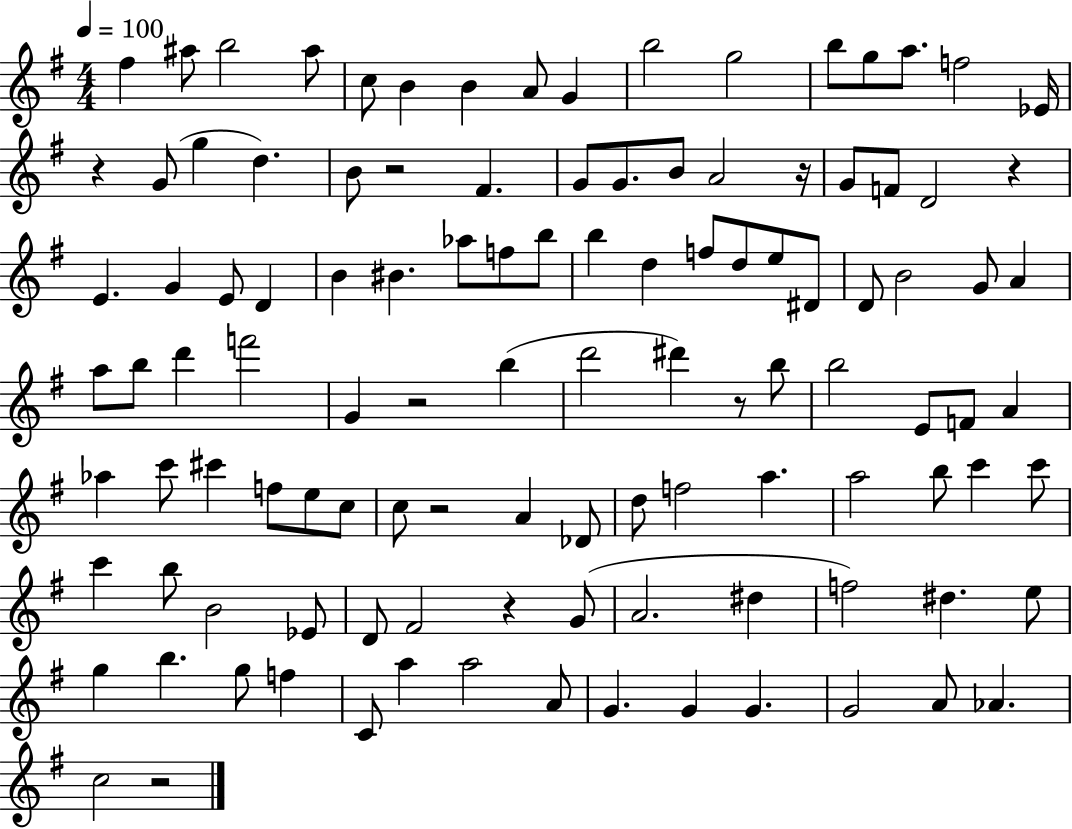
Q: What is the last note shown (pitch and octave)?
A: C5